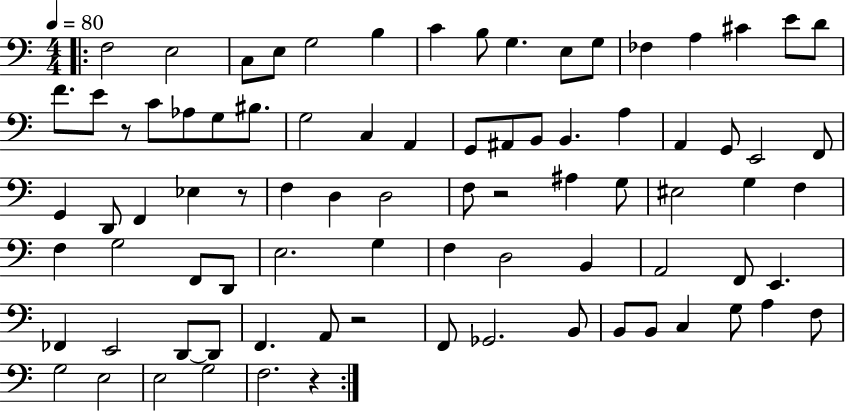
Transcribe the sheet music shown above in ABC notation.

X:1
T:
M:4/4
L:1/8
Q:1/4=80
K:C clef=bass
|: F,4 E,4 | C, E, G,4 B,2 | C2 B, G,3 E, G, | _F,2 A,2 ^C2 E D |
F3/2 E z C _A, G, ^B,3/2 | G,4 C,2 A,,2 | G,, ^A,, B,, B,,3 =A,2 | A,,2 G,, E,,4 F,, |
G,,2 D,, F,,2 _E,2 z | F,2 D,2 D,4 | F, z4 ^A,2 G, | ^E,4 G,2 F,2 |
F,2 G,4 F,, D,, | E,6 G,2 | F,2 D,4 B,,2 | A,,4 F,, E,,3 |
_F,,2 E,,4 D,,- D,, | F,,3 A,, z4 | F,, _G,,6 B,, | B,, B,, C,2 G, A,2 F, |
G,4 E,4 | E,4 G,4 | F,6 z2 :|